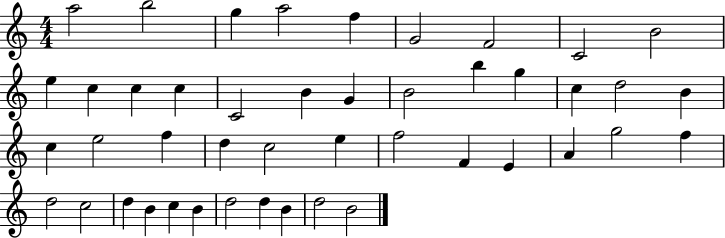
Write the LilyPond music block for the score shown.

{
  \clef treble
  \numericTimeSignature
  \time 4/4
  \key c \major
  a''2 b''2 | g''4 a''2 f''4 | g'2 f'2 | c'2 b'2 | \break e''4 c''4 c''4 c''4 | c'2 b'4 g'4 | b'2 b''4 g''4 | c''4 d''2 b'4 | \break c''4 e''2 f''4 | d''4 c''2 e''4 | f''2 f'4 e'4 | a'4 g''2 f''4 | \break d''2 c''2 | d''4 b'4 c''4 b'4 | d''2 d''4 b'4 | d''2 b'2 | \break \bar "|."
}